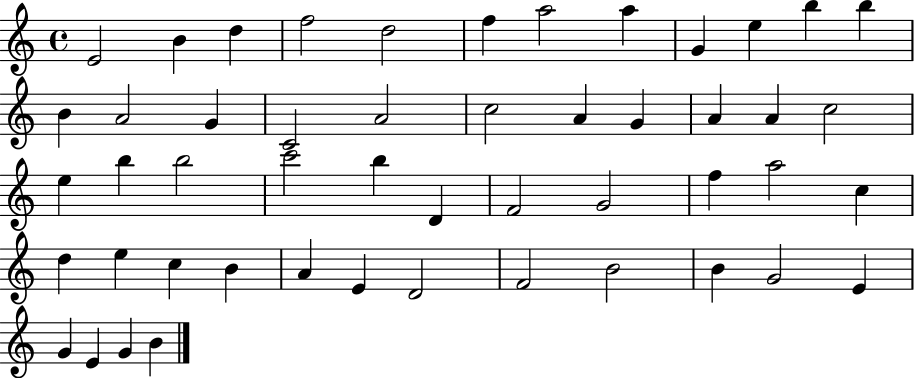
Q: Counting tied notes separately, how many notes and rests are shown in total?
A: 50